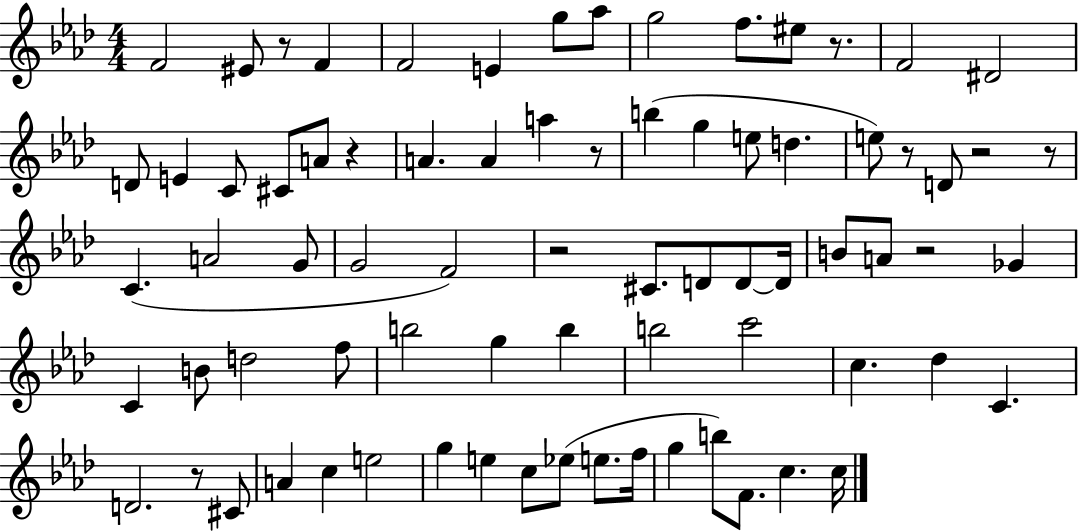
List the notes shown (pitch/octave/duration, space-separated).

F4/h E#4/e R/e F4/q F4/h E4/q G5/e Ab5/e G5/h F5/e. E#5/e R/e. F4/h D#4/h D4/e E4/q C4/e C#4/e A4/e R/q A4/q. A4/q A5/q R/e B5/q G5/q E5/e D5/q. E5/e R/e D4/e R/h R/e C4/q. A4/h G4/e G4/h F4/h R/h C#4/e. D4/e D4/e D4/s B4/e A4/e R/h Gb4/q C4/q B4/e D5/h F5/e B5/h G5/q B5/q B5/h C6/h C5/q. Db5/q C4/q. D4/h. R/e C#4/e A4/q C5/q E5/h G5/q E5/q C5/e Eb5/e E5/e. F5/s G5/q B5/e F4/e. C5/q. C5/s